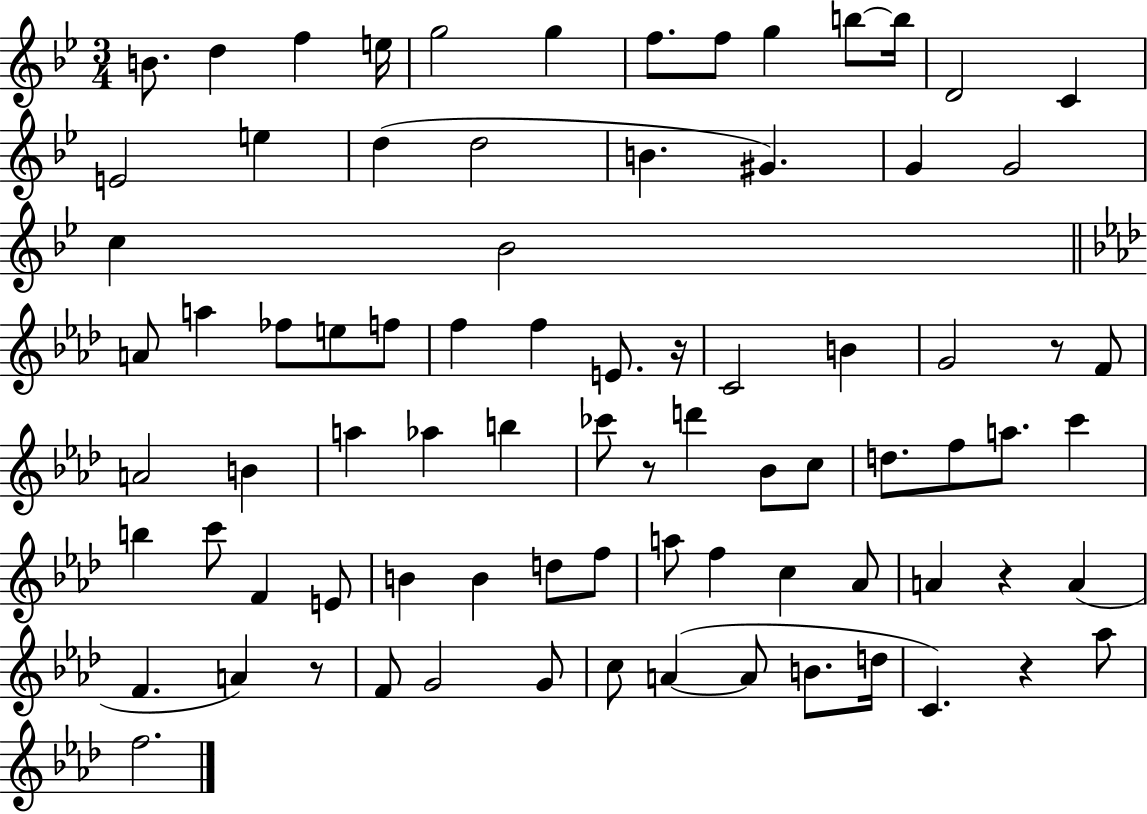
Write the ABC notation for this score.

X:1
T:
M:3/4
L:1/8
K:Bb
=B3/2 d2 f2 =e/2 | g4 g2 | f3/2 f g2 =b- =b/2 | D4 C2 |
=E4 =e2 | (d2 d4 | =B3 ^G3) | G2 G4 |
c2 B4 ||
K:Fm
=A =a2 _f =e =f | f2 f2 =E3/2 z/2 | C4 =B2 | G4 z F |
=A4 =B2 | =a2 _a2 =b2 | _c' z =d'2 B =c | =d3/2 f =a3/2 c'2 |
=b2 c' F2 =E | =B2 =B2 =d f | =a f2 c2 _A | =A2 z2 (=A2 |
F3 =A2) z | F G4 G | c (=A2- =A =B3/2 =d/2 | C3) z2 a |
f6 |]